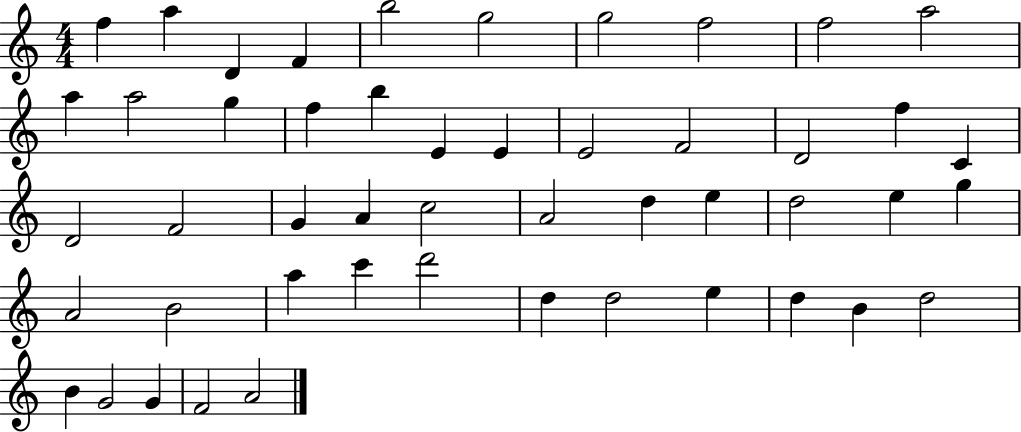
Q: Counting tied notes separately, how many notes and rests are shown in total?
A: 49